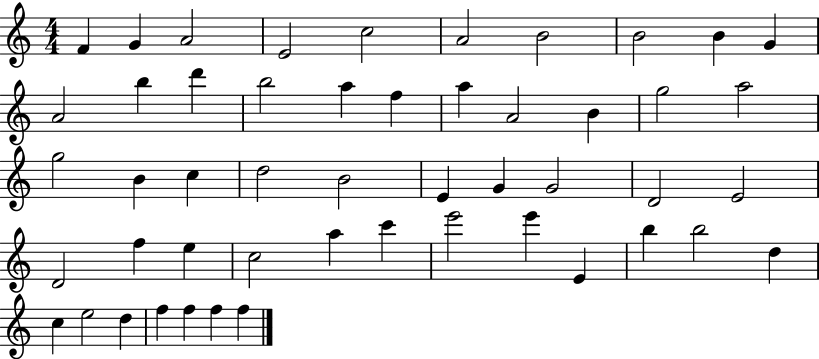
X:1
T:
M:4/4
L:1/8
K:C
F2 G2 A4 | E4 c4 | A4 B4 | B4 B2 G2 |
A4 b2 d'2 | b4 a2 f2 | a2 A4 B2 | g4 a4 |
g4 B2 c2 | d4 B4 | E2 G2 G4 | D4 E4 |
D4 f2 e2 | c4 a2 c'2 | e'4 e'2 E2 | b2 b4 d2 |
c2 e4 d2 | f2 f2 f2 f2 |]